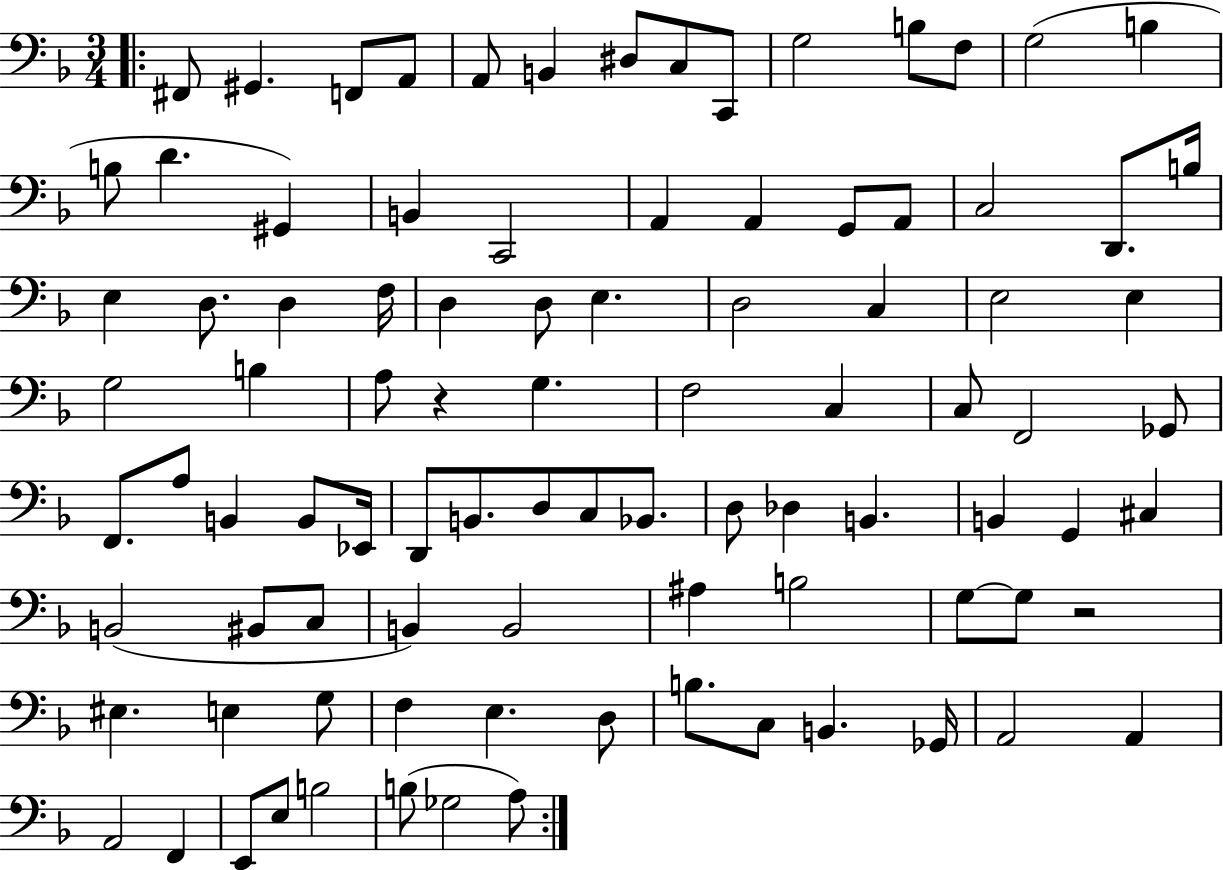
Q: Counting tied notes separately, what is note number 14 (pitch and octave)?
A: B3